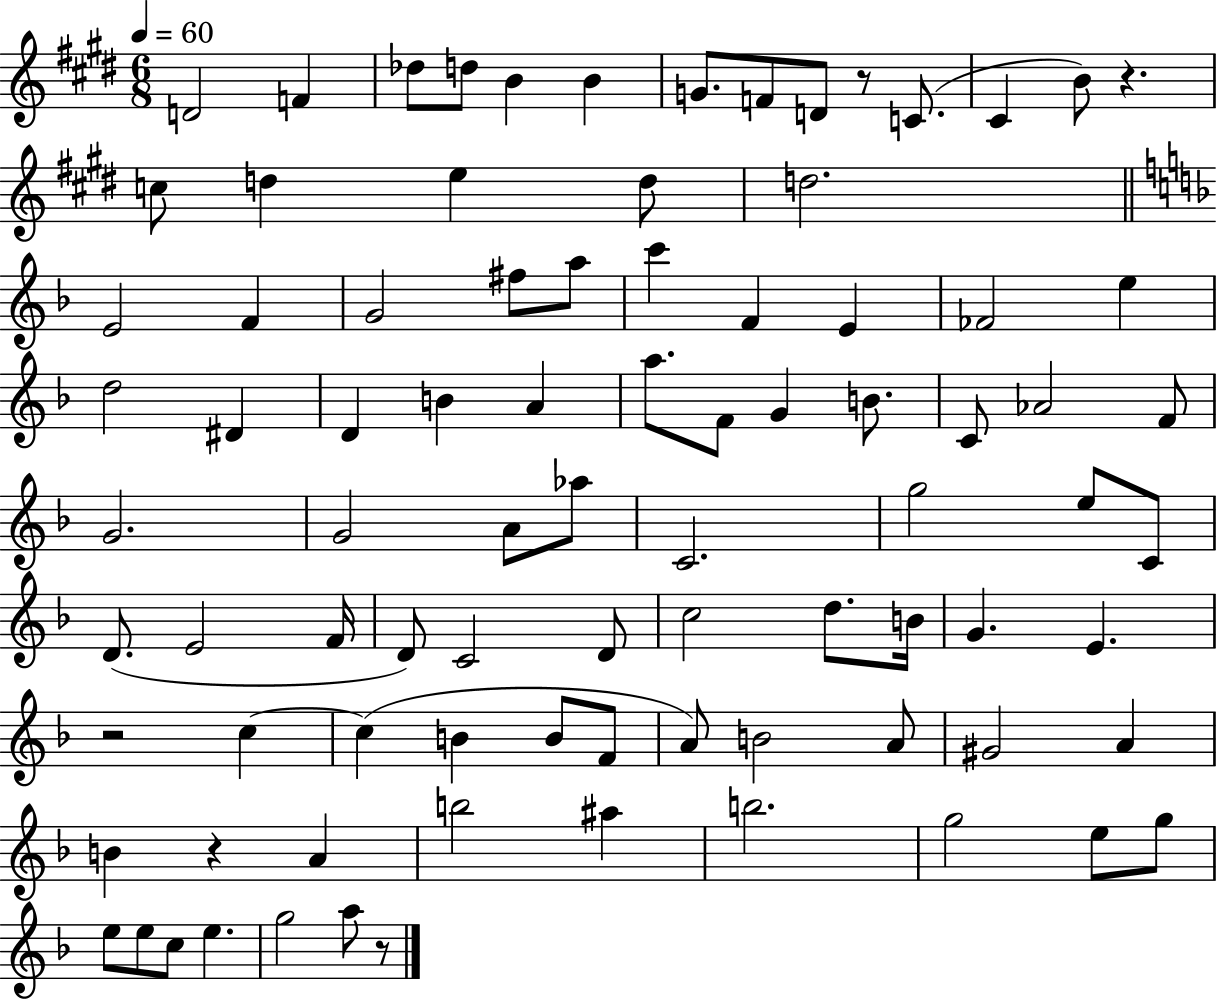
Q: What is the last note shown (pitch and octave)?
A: A5